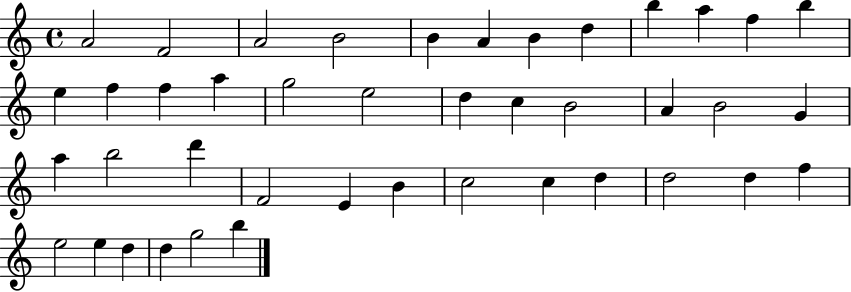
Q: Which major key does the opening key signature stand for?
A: C major